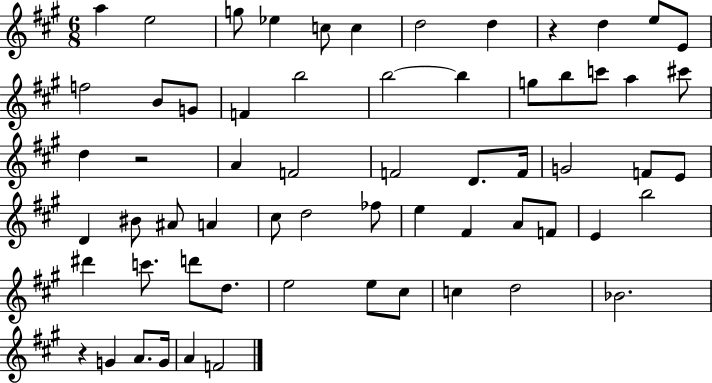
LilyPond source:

{
  \clef treble
  \numericTimeSignature
  \time 6/8
  \key a \major
  a''4 e''2 | g''8 ees''4 c''8 c''4 | d''2 d''4 | r4 d''4 e''8 e'8 | \break f''2 b'8 g'8 | f'4 b''2 | b''2~ b''4 | g''8 b''8 c'''8 a''4 cis'''8 | \break d''4 r2 | a'4 f'2 | f'2 d'8. f'16 | g'2 f'8 e'8 | \break d'4 bis'8 ais'8 a'4 | cis''8 d''2 fes''8 | e''4 fis'4 a'8 f'8 | e'4 b''2 | \break dis'''4 c'''8. d'''8 d''8. | e''2 e''8 cis''8 | c''4 d''2 | bes'2. | \break r4 g'4 a'8. g'16 | a'4 f'2 | \bar "|."
}